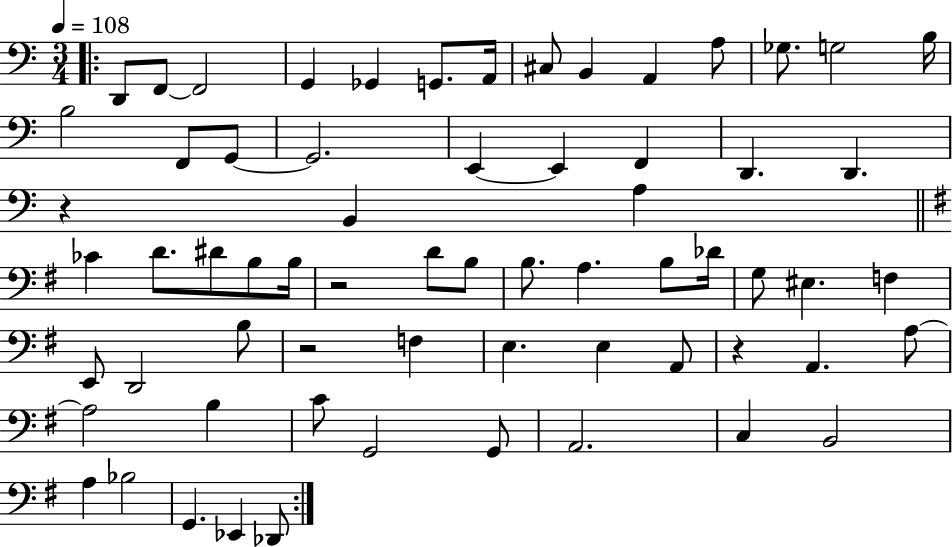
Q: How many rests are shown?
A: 4